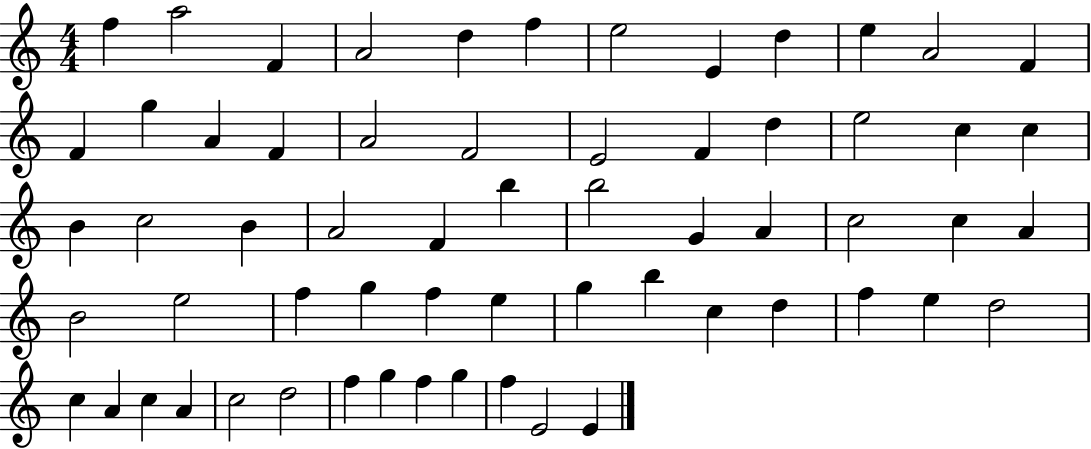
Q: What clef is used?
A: treble